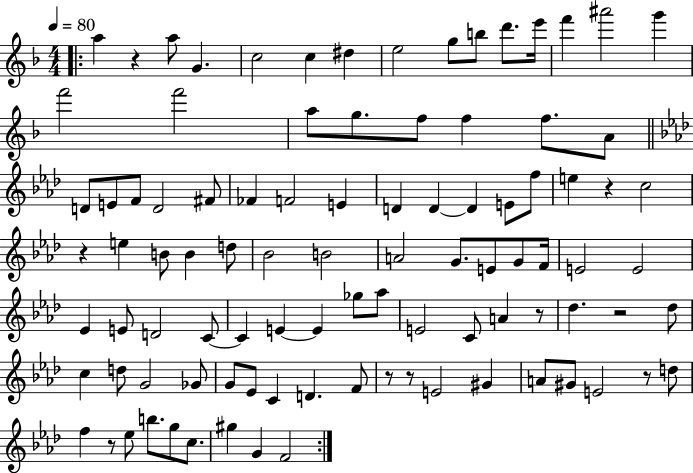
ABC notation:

X:1
T:
M:4/4
L:1/8
Q:1/4=80
K:F
|: a2 z2 a G3 | c4 c2 ^d2 | e4 g =b d'3/2 e'/2 | f'2 ^a'4 g'2 |
f'4 f'4 | a g3/2 f f2 f3/2 A ||
K:Fm
=D =E F =D4 ^F | _F2 =F4 =E2 | =D2 =D2- =D2 =E f | =e2 z2 c4 |
z2 =e2 =B =B2 =d | B4 =B4 | =A4 G3/2 =E G F/2 | =E4 =E4 |
E2 =E =D4 C- | C2 =E2- =E2 _g a | =E4 C =A2 z | d3 z4 d |
c2 =d G4 _G | G E C2 =D3 F | z z =E4 ^G2 | =A ^G =E4 z =d |
f2 z e =b3/2 g c3/2 | ^g2 =G2 F4 :|